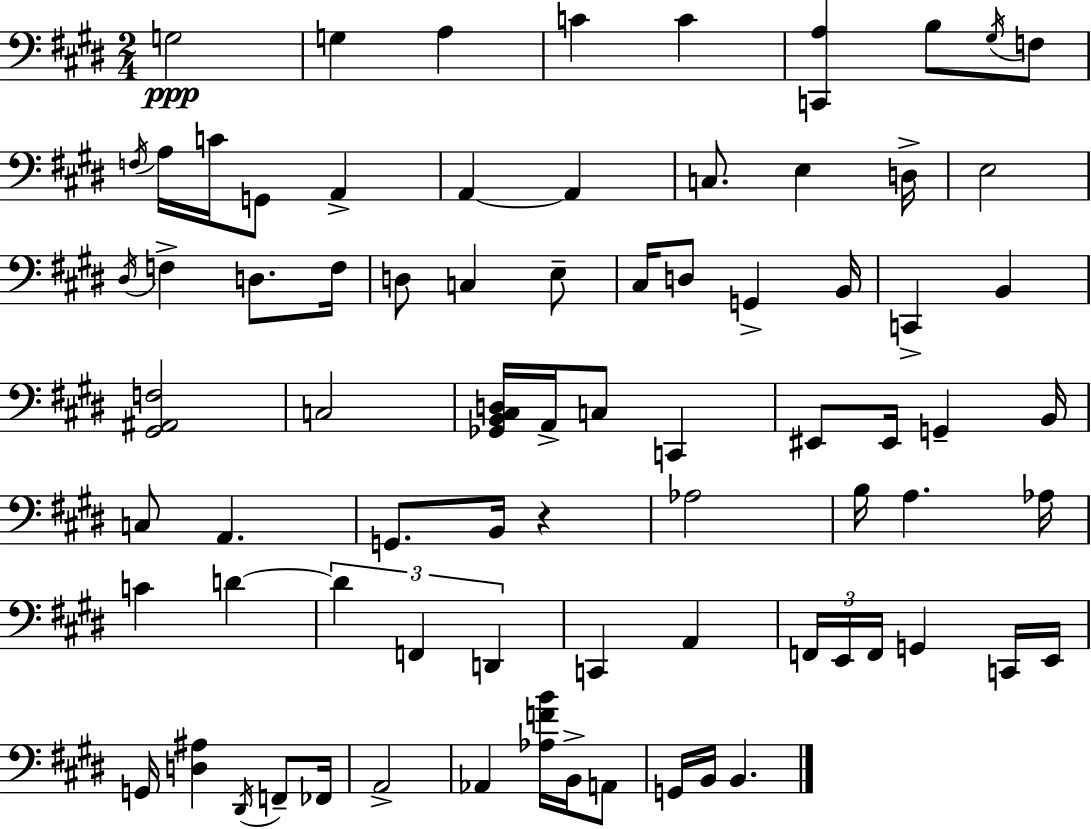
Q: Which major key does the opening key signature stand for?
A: E major